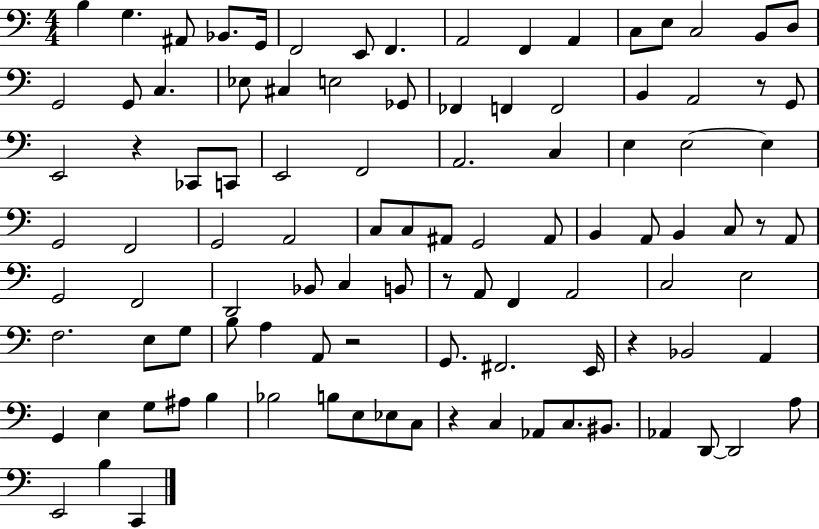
X:1
T:
M:4/4
L:1/8
K:C clef=bass
B,2 G,3 ^A,, _B,,3/2 G,,/2 | F,,4 E,, F,,3 | A,,4 F,,2 A,,2 | C, E, C,4 B,, D, |
G,,4 G,, C,3 | _E, ^C,2 =E,4 _G,, | _F,,2 =F,,2 =F,,4 | B,,2 A,,4 z G,, |
E,,4 z2 _C,, =C,, | E,,4 F,,4 | A,,6 C,2 | E,2 E,4- E,2 |
G,,4 F,,4 | G,,4 A,,4 | C, C, ^A,, G,,4 ^A,, | B,,2 A,, B,,2 C, z A,, |
G,,4 F,,4 | D,,4 _B,, C,2 =B,, | z A,, F,,2 A,,4 | C,4 E,4 |
F,6 E, G, | B, A,2 A,, z4 | G,,3/2 ^F,,6 E,,/2 | z2 _B,,4 A,,2 |
G,,2 E,2 G, ^A, B,2 | _B,4 =B, E, _E, C, | z2 C,2 _A,, C,3/2 ^B,,3/2 | _A,,2 D,,- D,,4 =A, |
E,,4 B,2 C,,2 |]